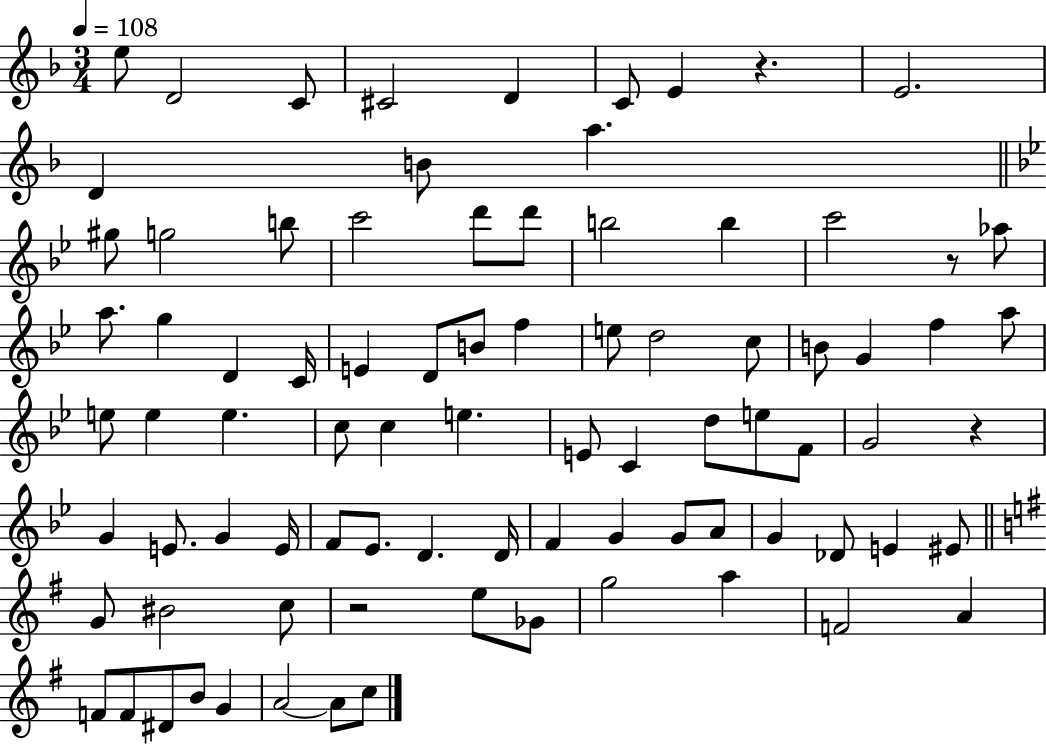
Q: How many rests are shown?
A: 4